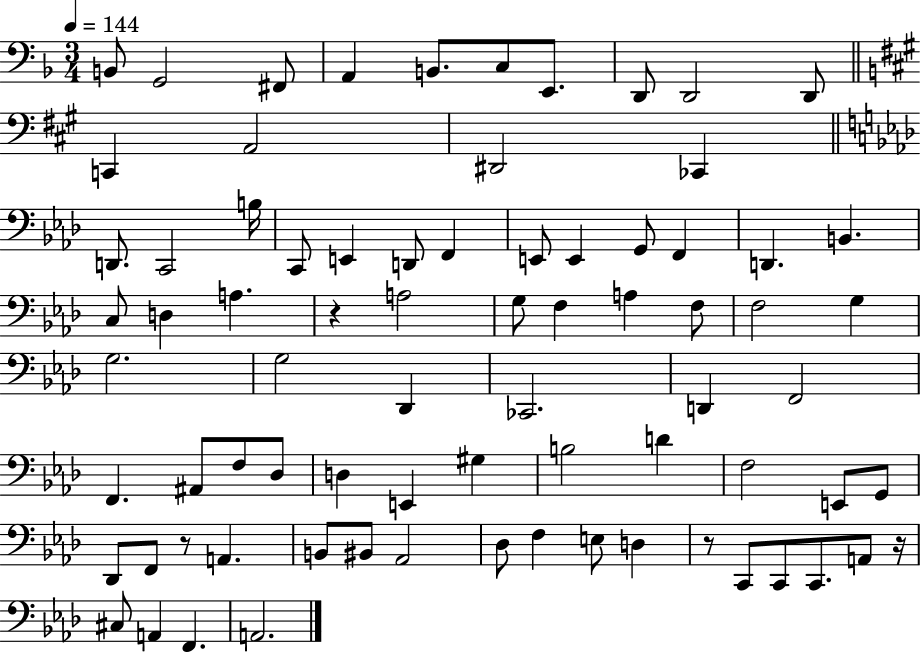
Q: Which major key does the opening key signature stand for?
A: F major